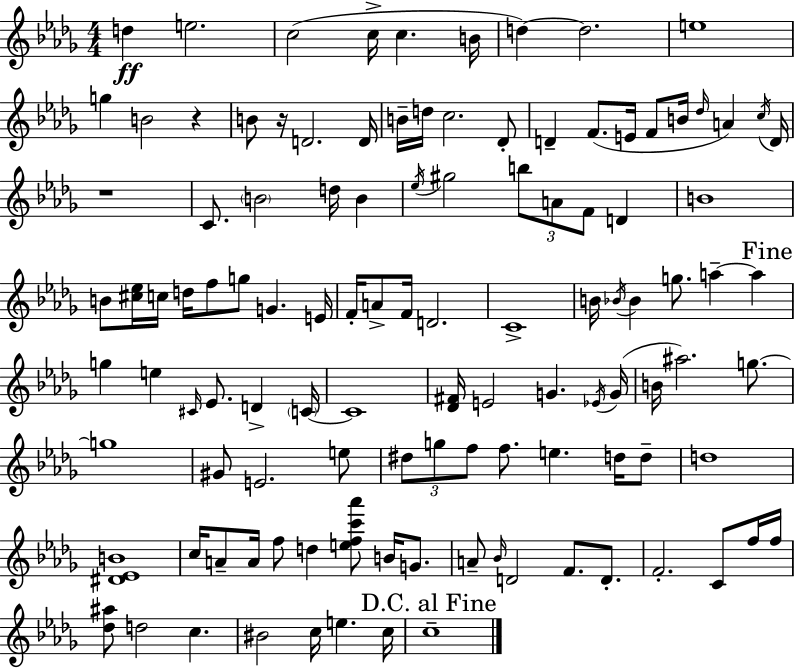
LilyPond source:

{
  \clef treble
  \numericTimeSignature
  \time 4/4
  \key bes \minor
  d''4\ff e''2. | c''2( c''16-> c''4. b'16 | d''4~) d''2. | e''1 | \break g''4 b'2 r4 | b'8 r16 d'2. d'16 | b'16-- d''16 c''2. des'8-. | d'4-- f'8.( e'16 f'8 b'16 \grace { des''16 } a'4) \acciaccatura { c''16 } d'16 | \break r1 | c'8. \parenthesize b'2 d''16 b'4 | \acciaccatura { ees''16 } gis''2 \tuplet 3/2 { b''8 a'8 f'8 } d'4 | b'1 | \break b'8 <cis'' ees''>16 c''16 d''16 f''8 g''8 g'4. e'16 | f'16-. a'8-> f'16 d'2. | c'1-> | b'16 \acciaccatura { bes'16 } bes'4 g''8. a''4--~ a''4 | \break \once \override Score.RehearsalMark.break-visibility = #begin-of-line-invisible \once \override Score.RehearsalMark.self-alignment-X = #RIGHT \mark "Fine" g''4 e''4 \grace { cis'16 } ees'8. d'4-> \parenthesize c'16~ | c'1 | <des' fis'>16 e'2 g'4. \acciaccatura { ees'16 } g'16( | b'16 ais''2.) g''8.~ | \break g''1 | gis'8 e'2. e''8 | \tuplet 3/2 { dis''8 g''8 f''8 } f''8. e''4. d''16 d''8-- | d''1 | \break <dis' ees' b'>1 | c''16 a'8-- a'16 f''8 d''4 <e'' f'' c''' aes'''>8 b'16 g'8. | a'8-- \grace { bes'16 } d'2 f'8. d'8.-. | f'2.-. c'8 f''16 f''16 | \break <des'' ais''>8 d''2 c''4. | bis'2 c''16 e''4. c''16 | c''1-- | \once \override Score.RehearsalMark.break-visibility = #begin-of-line-invisible \once \override Score.RehearsalMark.self-alignment-X = #RIGHT \mark "D.C. al Fine" \bar "|."
}